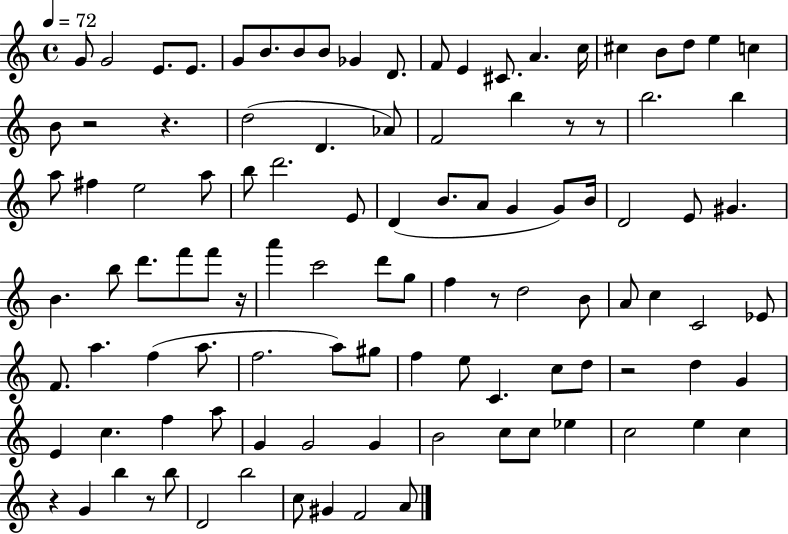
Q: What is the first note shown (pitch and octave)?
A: G4